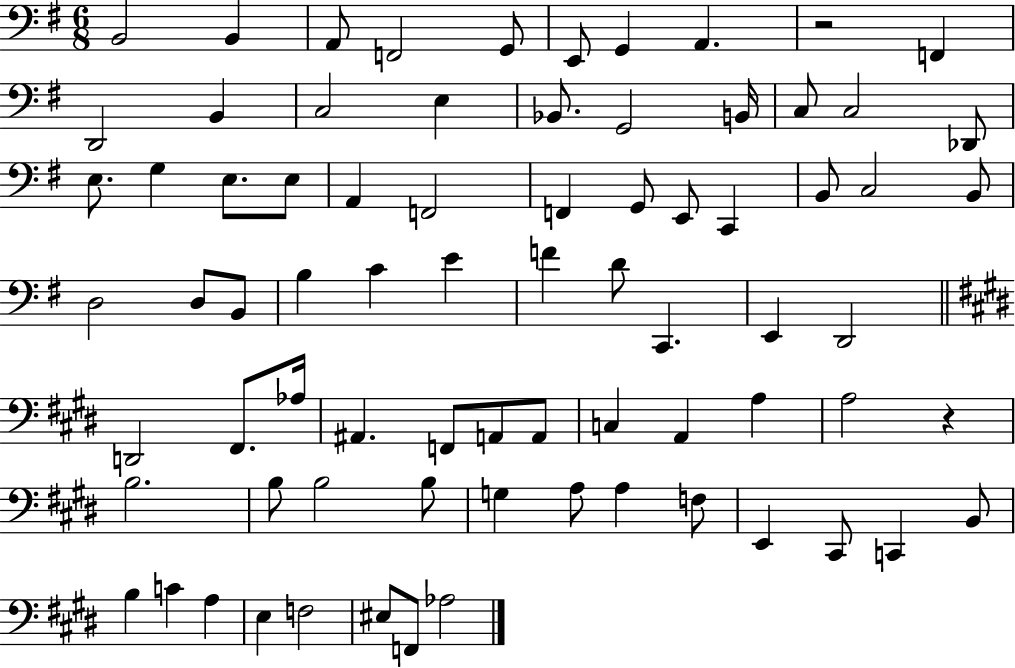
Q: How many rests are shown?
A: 2